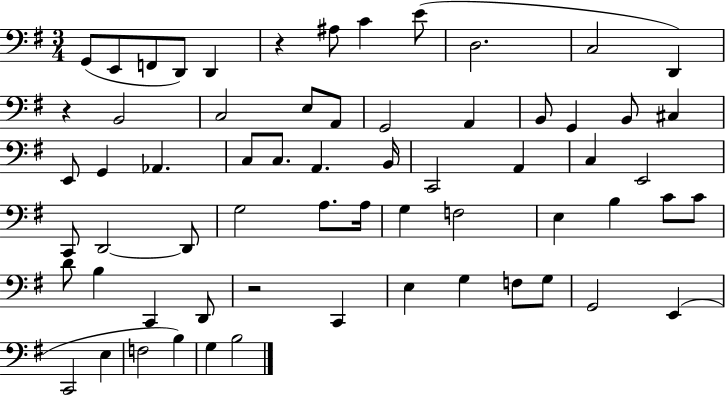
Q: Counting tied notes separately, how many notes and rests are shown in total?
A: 64